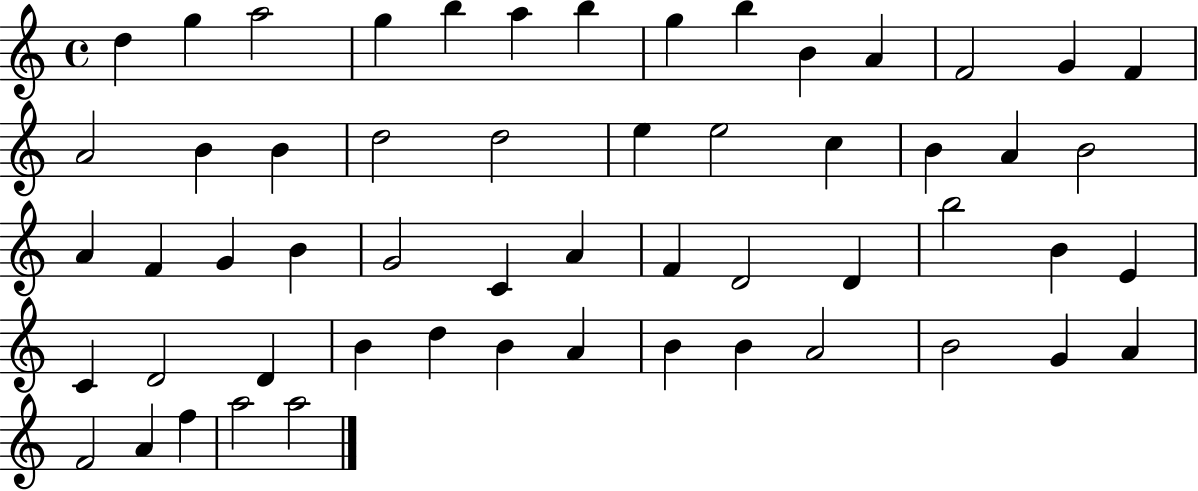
X:1
T:
M:C
L:1/8
K:C
d2 g2 a4 | g2 b2 a2 b2 | g2 b2 B2 A2 | F4 G2 F2 |
A4 B2 B2 | d4 d4 | e2 e4 c2 | B2 A2 B4 |
A2 F2 G2 B2 | G4 C2 A2 | F2 D4 D2 | b4 B2 E2 |
C2 D4 D2 | B2 d2 B2 A2 | B2 B2 A4 | B4 G2 A2 |
F4 A2 f2 | a4 a4 |]